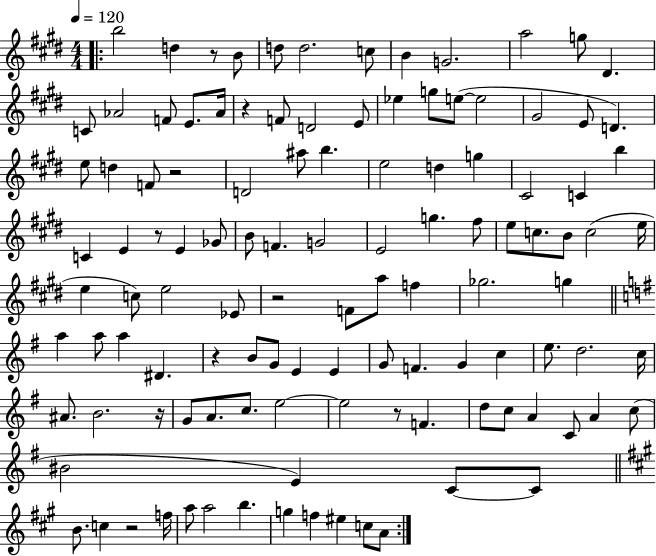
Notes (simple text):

B5/h D5/q R/e B4/e D5/e D5/h. C5/e B4/q G4/h. A5/h G5/e D#4/q. C4/e Ab4/h F4/e E4/e. Ab4/s R/q F4/e D4/h E4/e Eb5/q G5/e E5/e E5/h G#4/h E4/e D4/q. E5/e D5/q F4/e R/h D4/h A#5/e B5/q. E5/h D5/q G5/q C#4/h C4/q B5/q C4/q E4/q R/e E4/q Gb4/e B4/e F4/q. G4/h E4/h G5/q. F#5/e E5/e C5/e. B4/e C5/h E5/s E5/q C5/e E5/h Eb4/e R/h F4/e A5/e F5/q Gb5/h. G5/q A5/q A5/e A5/q D#4/q. R/q B4/e G4/e E4/q E4/q G4/e F4/q. G4/q C5/q E5/e. D5/h. C5/s A#4/e. B4/h. R/s G4/e A4/e. C5/e. E5/h E5/h R/e F4/q. D5/e C5/e A4/q C4/e A4/q C5/e B#4/h E4/q C4/e C4/e B4/e. C5/q R/h F5/s A5/e A5/h B5/q. G5/q F5/q E#5/q C5/e A4/e